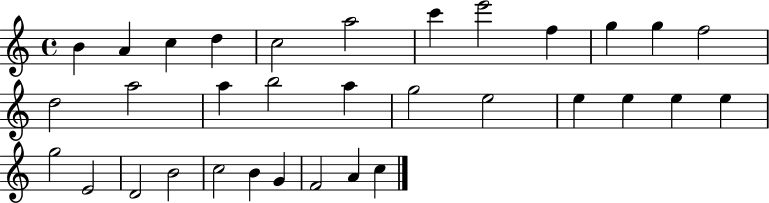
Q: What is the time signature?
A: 4/4